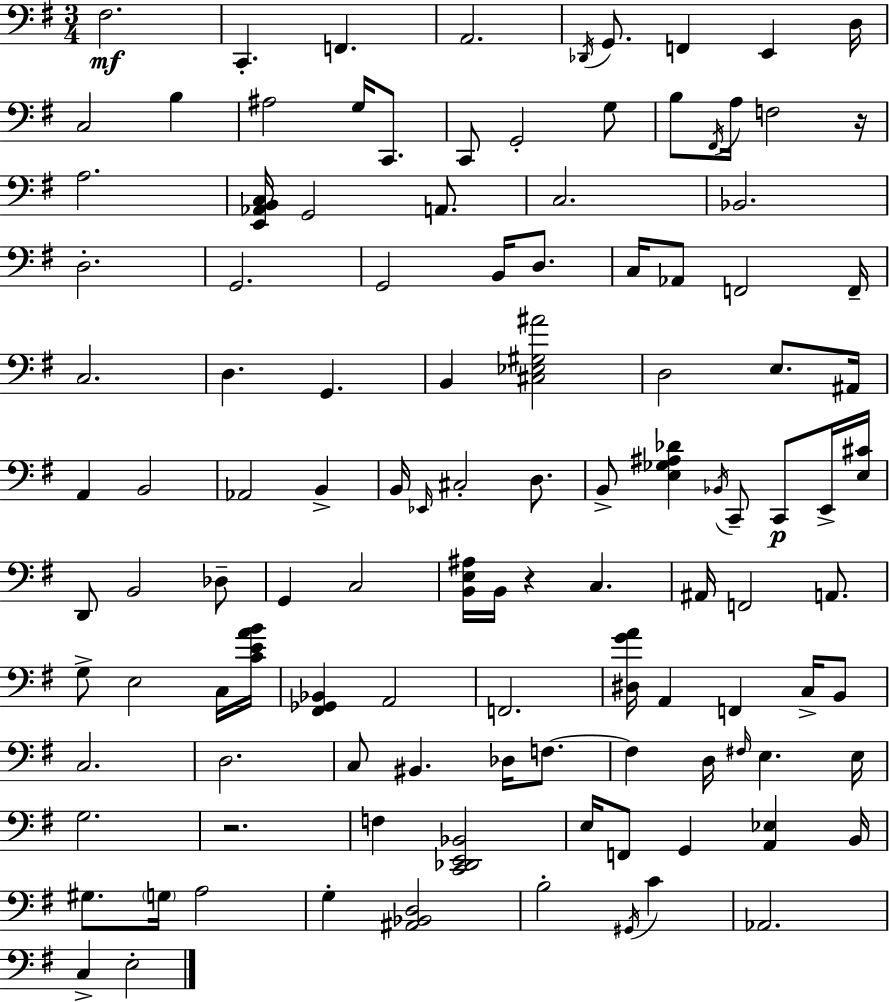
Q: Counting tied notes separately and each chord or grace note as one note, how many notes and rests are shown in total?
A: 115